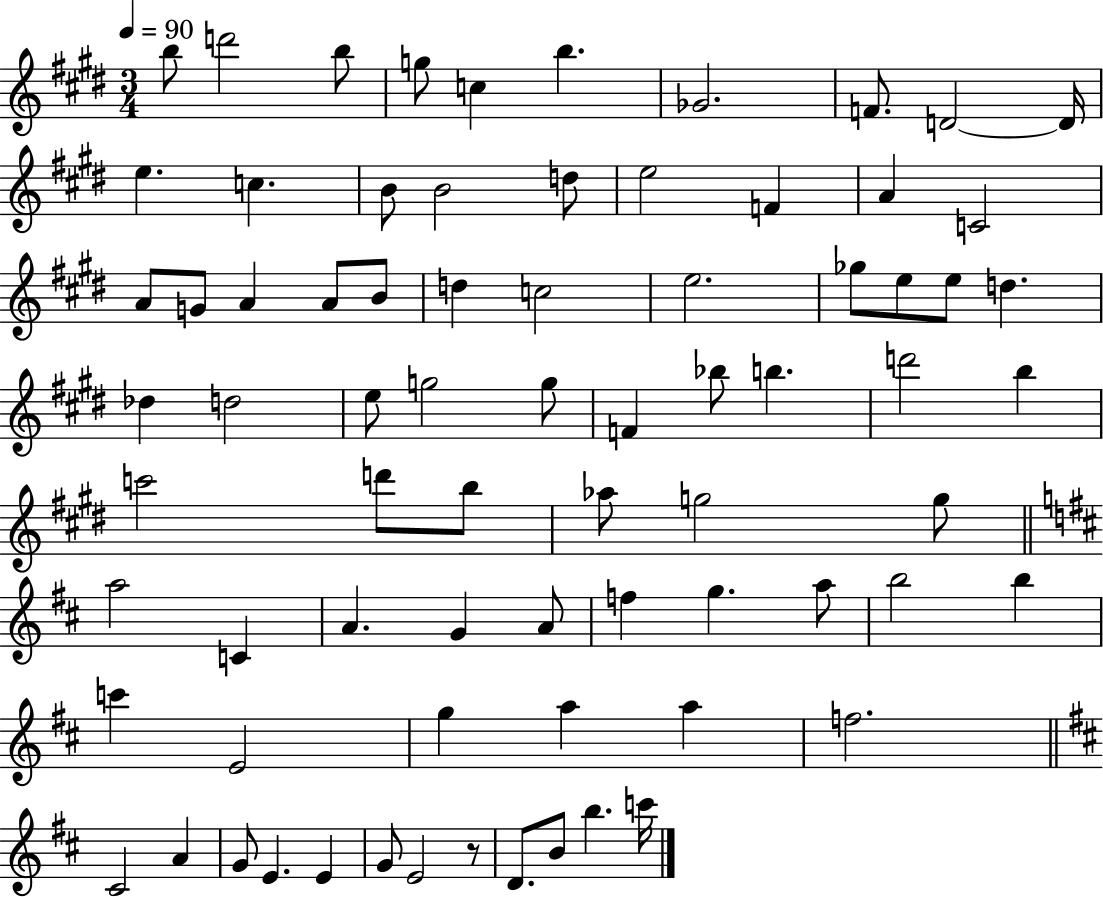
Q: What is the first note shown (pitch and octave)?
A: B5